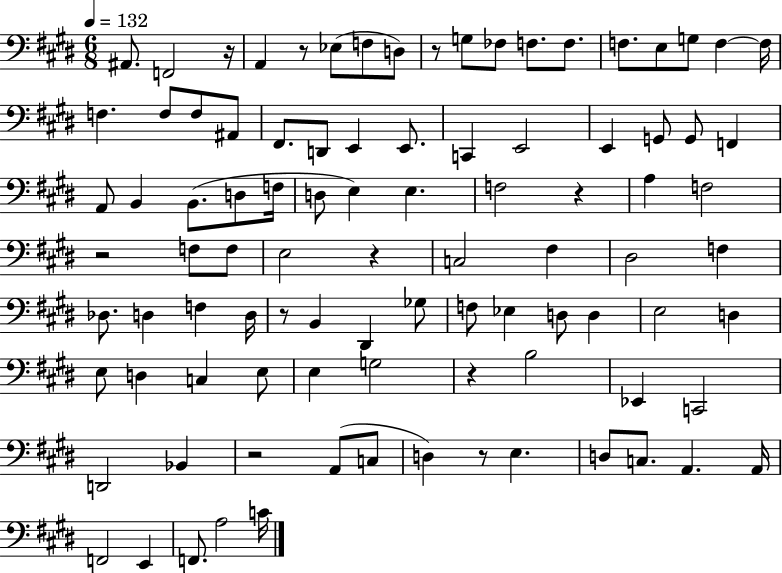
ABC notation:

X:1
T:
M:6/8
L:1/8
Q:1/4=132
K:E clef=bass
^A,,3/2 =F,,4 z/2 | A,,2 z (_E, =F, =D,) | z =G, _F, =F,3/2 =F,3/2 | =F,3/2 E, =G, =F,2- =F,/2 |
=F,3 =F, =F, ^A,, | F,,3/2 =D,, E,,2 E,,3/2 | =C,,2 E,,4 | E,,2 =G,, =G,, =F,,2 |
A,, B,,2 (B,,3/2 =D, =F,/2 | =D, E,2) E,3 | =F,4 z2 | A,2 =F,4 |
z4 =F, =F, | E,4 z2 | =C,4 F,2 | D,4 =F,2 |
_D,3/2 =D,2 =F,2 =D,/2 | z B,,2 D,,2 _G, | =F, _E,2 =D, =D,2 | E,4 =D,2 |
E, =D,2 =C,2 E, | E,2 =G,4 | z2 B,4 | _E,,2 =C,,4 |
=D,,4 _B,,2 | z4 (A,, =C, | =D,2) z E,3 | =D, =C,3/2 A,,3 A,,/2 |
=F,,4 E,,2 | =F,,3/2 A,4 =C/2 |]